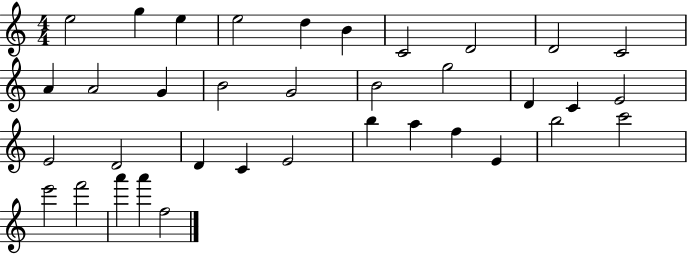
X:1
T:
M:4/4
L:1/8
K:C
e4 g2 e2 | e4 d2 B2 | C4 D4 | D4 C4 |
A2 A4 G2 | B4 G4 | B4 g4 | D2 C2 E4 |
E4 D4 | D2 C2 E4 | b2 a2 f2 E2 | b4 c'4 |
e'4 f'4 | a'2 a'2 f4 |]